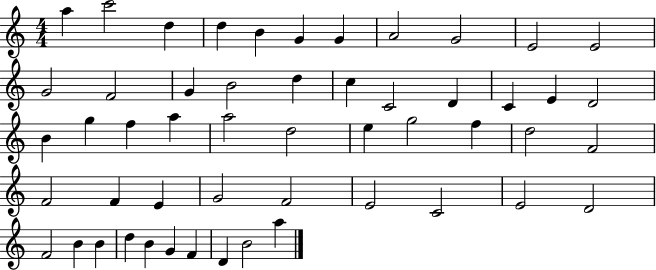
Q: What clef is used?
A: treble